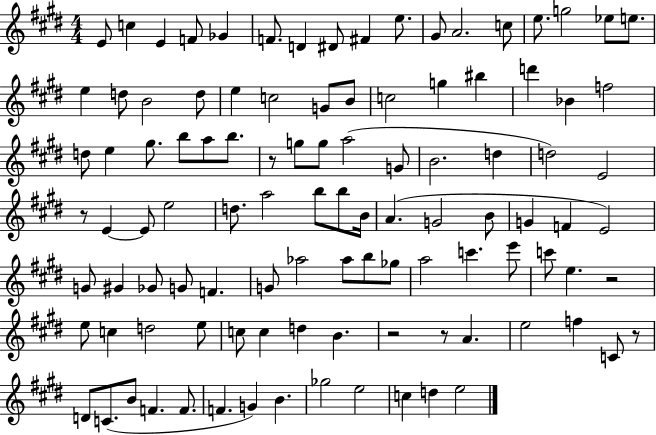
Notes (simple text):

E4/e C5/q E4/q F4/e Gb4/q F4/e. D4/q D#4/e F#4/q E5/e. G#4/e A4/h. C5/e E5/e. G5/h Eb5/e E5/e. E5/q D5/e B4/h D5/e E5/q C5/h G4/e B4/e C5/h G5/q B#5/q D6/q Bb4/q F5/h D5/e E5/q G#5/e. B5/e A5/e B5/e. R/e G5/e G5/e A5/h G4/e B4/h. D5/q D5/h E4/h R/e E4/q E4/e E5/h D5/e. A5/h B5/e B5/e B4/s A4/q. G4/h B4/e G4/q F4/q E4/h G4/e G#4/q Gb4/e G4/e F4/q. G4/e Ab5/h Ab5/e B5/e Gb5/e A5/h C6/q. E6/e C6/e E5/q. R/h E5/e C5/q D5/h E5/e C5/e C5/q D5/q B4/q. R/h R/e A4/q. E5/h F5/q C4/e R/e D4/e C4/e. B4/e F4/q. F4/e. F4/q. G4/q B4/q. Gb5/h E5/h C5/q D5/q E5/h